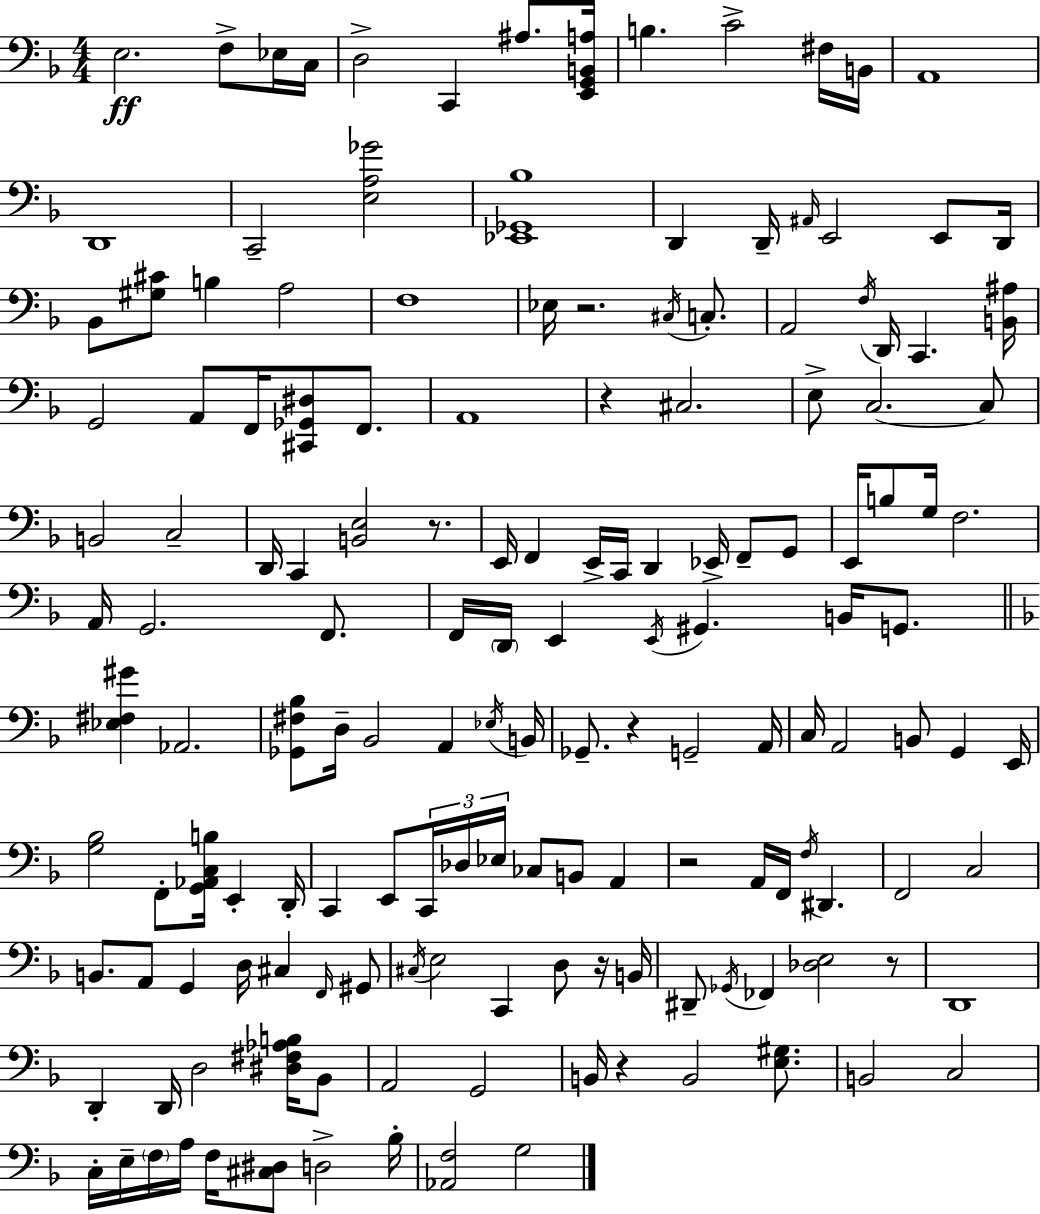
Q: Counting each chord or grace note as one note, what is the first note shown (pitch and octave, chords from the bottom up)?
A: E3